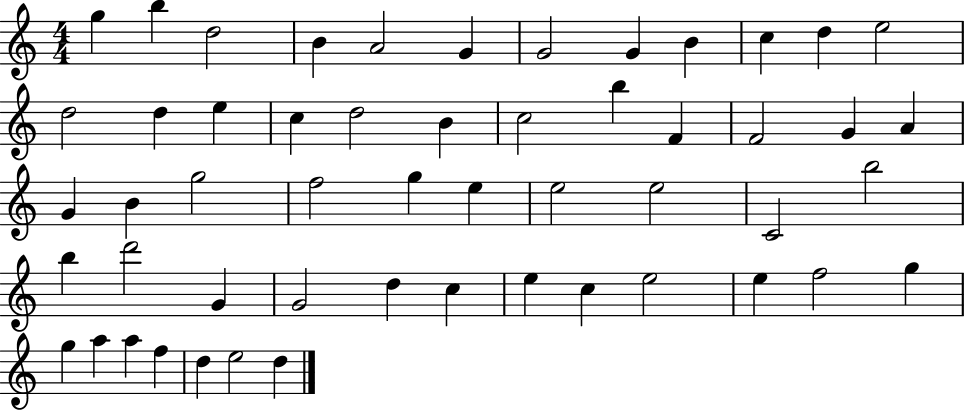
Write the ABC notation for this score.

X:1
T:
M:4/4
L:1/8
K:C
g2 b2 d4 | B2 A4 G2 | G4 G2 B2 | c2 d2 e4 |
d4 d2 e2 | c2 d4 B2 | c4 b2 F2 | F4 G2 A2 |
G2 B2 g4 | f4 g2 e2 | e4 e4 | C4 b4 |
b2 d'4 G2 | G4 d2 c2 | e2 c2 e4 | e2 f4 g2 |
g2 a2 a2 f2 | d2 e4 d2 |]